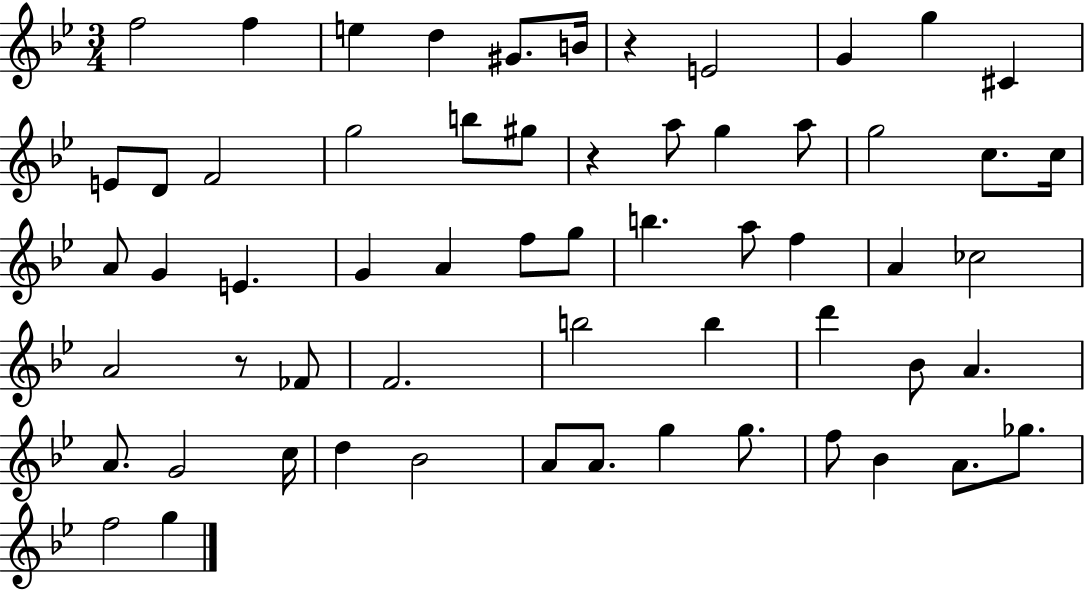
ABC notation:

X:1
T:
M:3/4
L:1/8
K:Bb
f4 f2 | =e2 d2 ^G3/2 =B/2 | z2 =E4 | G2 g2 ^C2 |
=E D F4 | g4 =b ^g | z2 a g2 a | g4 c3/2 c/2 |
A G2 =E3 | G2 A2 f g | =b3 a f2 | A2 _c4 |
A4 z _F | F6 | =b4 =b2 | d'2 B A3 |
A3/2 G4 c/2 | d2 B4 | A A3/2 g2 g3/2 | f B2 A3/2 _g3/2 |
f4 g2 |]